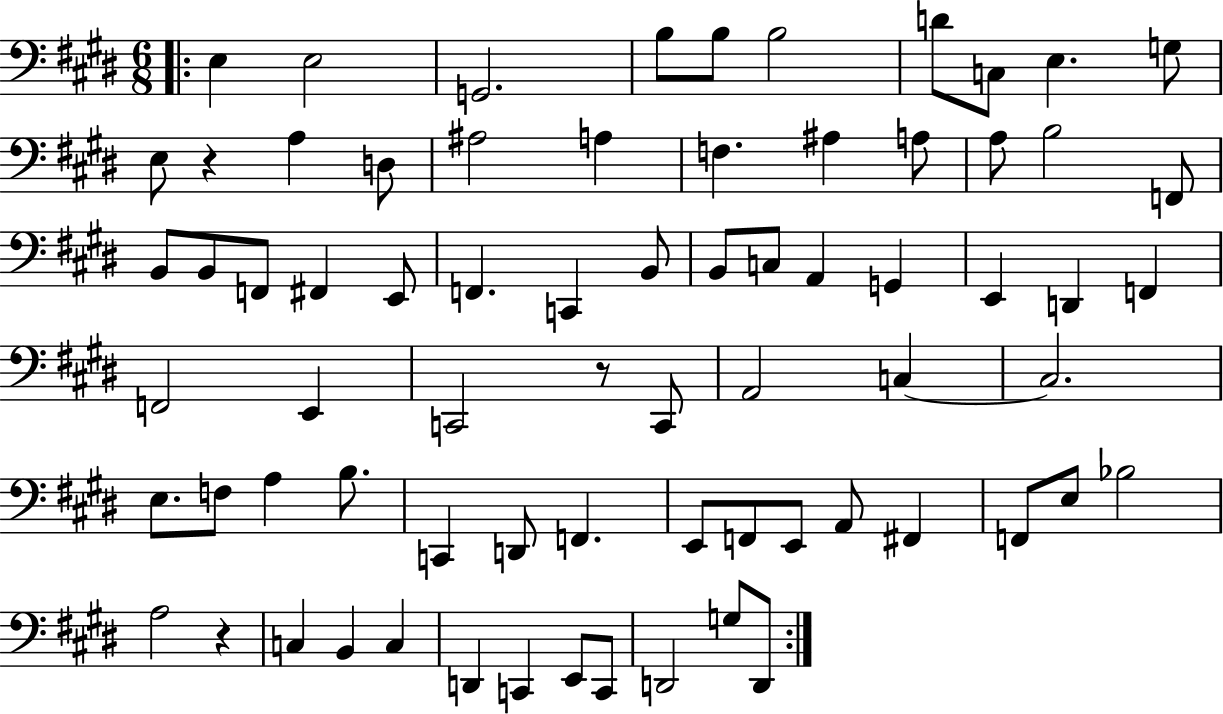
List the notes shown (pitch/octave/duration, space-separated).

E3/q E3/h G2/h. B3/e B3/e B3/h D4/e C3/e E3/q. G3/e E3/e R/q A3/q D3/e A#3/h A3/q F3/q. A#3/q A3/e A3/e B3/h F2/e B2/e B2/e F2/e F#2/q E2/e F2/q. C2/q B2/e B2/e C3/e A2/q G2/q E2/q D2/q F2/q F2/h E2/q C2/h R/e C2/e A2/h C3/q C3/h. E3/e. F3/e A3/q B3/e. C2/q D2/e F2/q. E2/e F2/e E2/e A2/e F#2/q F2/e E3/e Bb3/h A3/h R/q C3/q B2/q C3/q D2/q C2/q E2/e C2/e D2/h G3/e D2/e